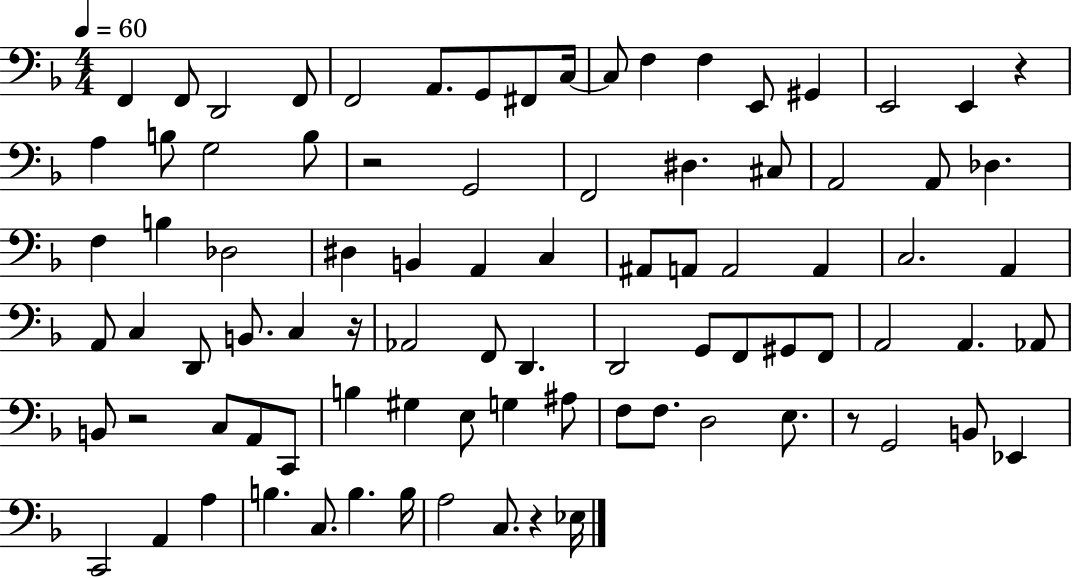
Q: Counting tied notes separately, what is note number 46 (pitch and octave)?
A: Ab2